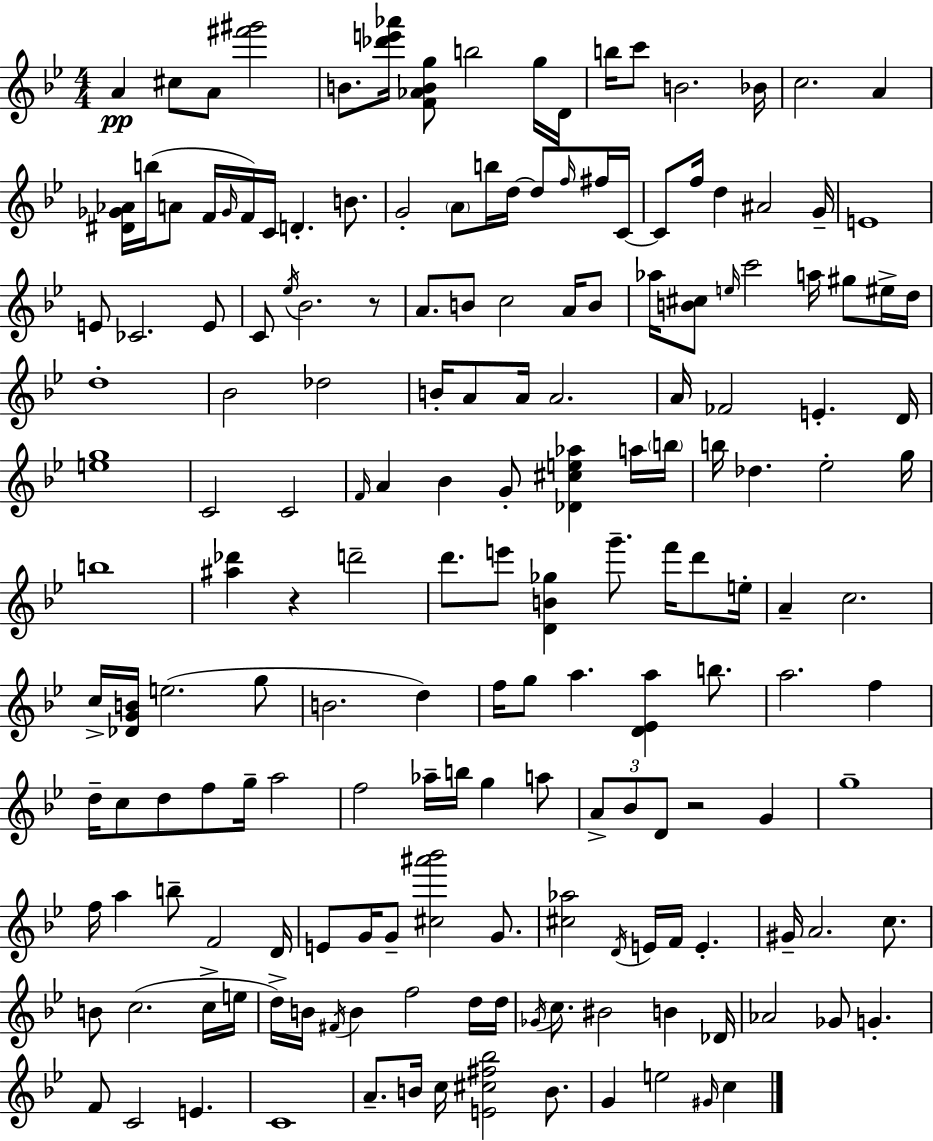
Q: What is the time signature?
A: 4/4